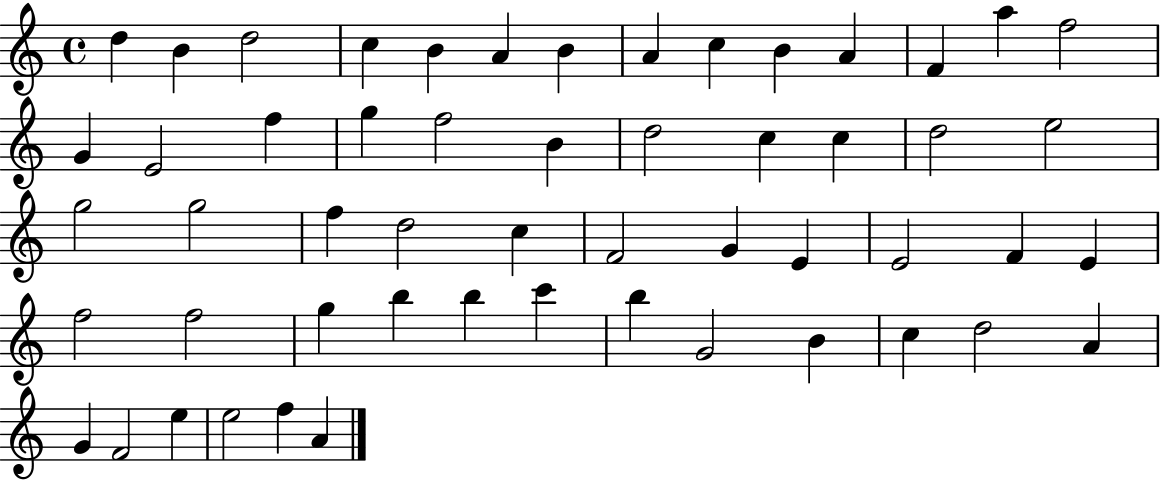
{
  \clef treble
  \time 4/4
  \defaultTimeSignature
  \key c \major
  d''4 b'4 d''2 | c''4 b'4 a'4 b'4 | a'4 c''4 b'4 a'4 | f'4 a''4 f''2 | \break g'4 e'2 f''4 | g''4 f''2 b'4 | d''2 c''4 c''4 | d''2 e''2 | \break g''2 g''2 | f''4 d''2 c''4 | f'2 g'4 e'4 | e'2 f'4 e'4 | \break f''2 f''2 | g''4 b''4 b''4 c'''4 | b''4 g'2 b'4 | c''4 d''2 a'4 | \break g'4 f'2 e''4 | e''2 f''4 a'4 | \bar "|."
}